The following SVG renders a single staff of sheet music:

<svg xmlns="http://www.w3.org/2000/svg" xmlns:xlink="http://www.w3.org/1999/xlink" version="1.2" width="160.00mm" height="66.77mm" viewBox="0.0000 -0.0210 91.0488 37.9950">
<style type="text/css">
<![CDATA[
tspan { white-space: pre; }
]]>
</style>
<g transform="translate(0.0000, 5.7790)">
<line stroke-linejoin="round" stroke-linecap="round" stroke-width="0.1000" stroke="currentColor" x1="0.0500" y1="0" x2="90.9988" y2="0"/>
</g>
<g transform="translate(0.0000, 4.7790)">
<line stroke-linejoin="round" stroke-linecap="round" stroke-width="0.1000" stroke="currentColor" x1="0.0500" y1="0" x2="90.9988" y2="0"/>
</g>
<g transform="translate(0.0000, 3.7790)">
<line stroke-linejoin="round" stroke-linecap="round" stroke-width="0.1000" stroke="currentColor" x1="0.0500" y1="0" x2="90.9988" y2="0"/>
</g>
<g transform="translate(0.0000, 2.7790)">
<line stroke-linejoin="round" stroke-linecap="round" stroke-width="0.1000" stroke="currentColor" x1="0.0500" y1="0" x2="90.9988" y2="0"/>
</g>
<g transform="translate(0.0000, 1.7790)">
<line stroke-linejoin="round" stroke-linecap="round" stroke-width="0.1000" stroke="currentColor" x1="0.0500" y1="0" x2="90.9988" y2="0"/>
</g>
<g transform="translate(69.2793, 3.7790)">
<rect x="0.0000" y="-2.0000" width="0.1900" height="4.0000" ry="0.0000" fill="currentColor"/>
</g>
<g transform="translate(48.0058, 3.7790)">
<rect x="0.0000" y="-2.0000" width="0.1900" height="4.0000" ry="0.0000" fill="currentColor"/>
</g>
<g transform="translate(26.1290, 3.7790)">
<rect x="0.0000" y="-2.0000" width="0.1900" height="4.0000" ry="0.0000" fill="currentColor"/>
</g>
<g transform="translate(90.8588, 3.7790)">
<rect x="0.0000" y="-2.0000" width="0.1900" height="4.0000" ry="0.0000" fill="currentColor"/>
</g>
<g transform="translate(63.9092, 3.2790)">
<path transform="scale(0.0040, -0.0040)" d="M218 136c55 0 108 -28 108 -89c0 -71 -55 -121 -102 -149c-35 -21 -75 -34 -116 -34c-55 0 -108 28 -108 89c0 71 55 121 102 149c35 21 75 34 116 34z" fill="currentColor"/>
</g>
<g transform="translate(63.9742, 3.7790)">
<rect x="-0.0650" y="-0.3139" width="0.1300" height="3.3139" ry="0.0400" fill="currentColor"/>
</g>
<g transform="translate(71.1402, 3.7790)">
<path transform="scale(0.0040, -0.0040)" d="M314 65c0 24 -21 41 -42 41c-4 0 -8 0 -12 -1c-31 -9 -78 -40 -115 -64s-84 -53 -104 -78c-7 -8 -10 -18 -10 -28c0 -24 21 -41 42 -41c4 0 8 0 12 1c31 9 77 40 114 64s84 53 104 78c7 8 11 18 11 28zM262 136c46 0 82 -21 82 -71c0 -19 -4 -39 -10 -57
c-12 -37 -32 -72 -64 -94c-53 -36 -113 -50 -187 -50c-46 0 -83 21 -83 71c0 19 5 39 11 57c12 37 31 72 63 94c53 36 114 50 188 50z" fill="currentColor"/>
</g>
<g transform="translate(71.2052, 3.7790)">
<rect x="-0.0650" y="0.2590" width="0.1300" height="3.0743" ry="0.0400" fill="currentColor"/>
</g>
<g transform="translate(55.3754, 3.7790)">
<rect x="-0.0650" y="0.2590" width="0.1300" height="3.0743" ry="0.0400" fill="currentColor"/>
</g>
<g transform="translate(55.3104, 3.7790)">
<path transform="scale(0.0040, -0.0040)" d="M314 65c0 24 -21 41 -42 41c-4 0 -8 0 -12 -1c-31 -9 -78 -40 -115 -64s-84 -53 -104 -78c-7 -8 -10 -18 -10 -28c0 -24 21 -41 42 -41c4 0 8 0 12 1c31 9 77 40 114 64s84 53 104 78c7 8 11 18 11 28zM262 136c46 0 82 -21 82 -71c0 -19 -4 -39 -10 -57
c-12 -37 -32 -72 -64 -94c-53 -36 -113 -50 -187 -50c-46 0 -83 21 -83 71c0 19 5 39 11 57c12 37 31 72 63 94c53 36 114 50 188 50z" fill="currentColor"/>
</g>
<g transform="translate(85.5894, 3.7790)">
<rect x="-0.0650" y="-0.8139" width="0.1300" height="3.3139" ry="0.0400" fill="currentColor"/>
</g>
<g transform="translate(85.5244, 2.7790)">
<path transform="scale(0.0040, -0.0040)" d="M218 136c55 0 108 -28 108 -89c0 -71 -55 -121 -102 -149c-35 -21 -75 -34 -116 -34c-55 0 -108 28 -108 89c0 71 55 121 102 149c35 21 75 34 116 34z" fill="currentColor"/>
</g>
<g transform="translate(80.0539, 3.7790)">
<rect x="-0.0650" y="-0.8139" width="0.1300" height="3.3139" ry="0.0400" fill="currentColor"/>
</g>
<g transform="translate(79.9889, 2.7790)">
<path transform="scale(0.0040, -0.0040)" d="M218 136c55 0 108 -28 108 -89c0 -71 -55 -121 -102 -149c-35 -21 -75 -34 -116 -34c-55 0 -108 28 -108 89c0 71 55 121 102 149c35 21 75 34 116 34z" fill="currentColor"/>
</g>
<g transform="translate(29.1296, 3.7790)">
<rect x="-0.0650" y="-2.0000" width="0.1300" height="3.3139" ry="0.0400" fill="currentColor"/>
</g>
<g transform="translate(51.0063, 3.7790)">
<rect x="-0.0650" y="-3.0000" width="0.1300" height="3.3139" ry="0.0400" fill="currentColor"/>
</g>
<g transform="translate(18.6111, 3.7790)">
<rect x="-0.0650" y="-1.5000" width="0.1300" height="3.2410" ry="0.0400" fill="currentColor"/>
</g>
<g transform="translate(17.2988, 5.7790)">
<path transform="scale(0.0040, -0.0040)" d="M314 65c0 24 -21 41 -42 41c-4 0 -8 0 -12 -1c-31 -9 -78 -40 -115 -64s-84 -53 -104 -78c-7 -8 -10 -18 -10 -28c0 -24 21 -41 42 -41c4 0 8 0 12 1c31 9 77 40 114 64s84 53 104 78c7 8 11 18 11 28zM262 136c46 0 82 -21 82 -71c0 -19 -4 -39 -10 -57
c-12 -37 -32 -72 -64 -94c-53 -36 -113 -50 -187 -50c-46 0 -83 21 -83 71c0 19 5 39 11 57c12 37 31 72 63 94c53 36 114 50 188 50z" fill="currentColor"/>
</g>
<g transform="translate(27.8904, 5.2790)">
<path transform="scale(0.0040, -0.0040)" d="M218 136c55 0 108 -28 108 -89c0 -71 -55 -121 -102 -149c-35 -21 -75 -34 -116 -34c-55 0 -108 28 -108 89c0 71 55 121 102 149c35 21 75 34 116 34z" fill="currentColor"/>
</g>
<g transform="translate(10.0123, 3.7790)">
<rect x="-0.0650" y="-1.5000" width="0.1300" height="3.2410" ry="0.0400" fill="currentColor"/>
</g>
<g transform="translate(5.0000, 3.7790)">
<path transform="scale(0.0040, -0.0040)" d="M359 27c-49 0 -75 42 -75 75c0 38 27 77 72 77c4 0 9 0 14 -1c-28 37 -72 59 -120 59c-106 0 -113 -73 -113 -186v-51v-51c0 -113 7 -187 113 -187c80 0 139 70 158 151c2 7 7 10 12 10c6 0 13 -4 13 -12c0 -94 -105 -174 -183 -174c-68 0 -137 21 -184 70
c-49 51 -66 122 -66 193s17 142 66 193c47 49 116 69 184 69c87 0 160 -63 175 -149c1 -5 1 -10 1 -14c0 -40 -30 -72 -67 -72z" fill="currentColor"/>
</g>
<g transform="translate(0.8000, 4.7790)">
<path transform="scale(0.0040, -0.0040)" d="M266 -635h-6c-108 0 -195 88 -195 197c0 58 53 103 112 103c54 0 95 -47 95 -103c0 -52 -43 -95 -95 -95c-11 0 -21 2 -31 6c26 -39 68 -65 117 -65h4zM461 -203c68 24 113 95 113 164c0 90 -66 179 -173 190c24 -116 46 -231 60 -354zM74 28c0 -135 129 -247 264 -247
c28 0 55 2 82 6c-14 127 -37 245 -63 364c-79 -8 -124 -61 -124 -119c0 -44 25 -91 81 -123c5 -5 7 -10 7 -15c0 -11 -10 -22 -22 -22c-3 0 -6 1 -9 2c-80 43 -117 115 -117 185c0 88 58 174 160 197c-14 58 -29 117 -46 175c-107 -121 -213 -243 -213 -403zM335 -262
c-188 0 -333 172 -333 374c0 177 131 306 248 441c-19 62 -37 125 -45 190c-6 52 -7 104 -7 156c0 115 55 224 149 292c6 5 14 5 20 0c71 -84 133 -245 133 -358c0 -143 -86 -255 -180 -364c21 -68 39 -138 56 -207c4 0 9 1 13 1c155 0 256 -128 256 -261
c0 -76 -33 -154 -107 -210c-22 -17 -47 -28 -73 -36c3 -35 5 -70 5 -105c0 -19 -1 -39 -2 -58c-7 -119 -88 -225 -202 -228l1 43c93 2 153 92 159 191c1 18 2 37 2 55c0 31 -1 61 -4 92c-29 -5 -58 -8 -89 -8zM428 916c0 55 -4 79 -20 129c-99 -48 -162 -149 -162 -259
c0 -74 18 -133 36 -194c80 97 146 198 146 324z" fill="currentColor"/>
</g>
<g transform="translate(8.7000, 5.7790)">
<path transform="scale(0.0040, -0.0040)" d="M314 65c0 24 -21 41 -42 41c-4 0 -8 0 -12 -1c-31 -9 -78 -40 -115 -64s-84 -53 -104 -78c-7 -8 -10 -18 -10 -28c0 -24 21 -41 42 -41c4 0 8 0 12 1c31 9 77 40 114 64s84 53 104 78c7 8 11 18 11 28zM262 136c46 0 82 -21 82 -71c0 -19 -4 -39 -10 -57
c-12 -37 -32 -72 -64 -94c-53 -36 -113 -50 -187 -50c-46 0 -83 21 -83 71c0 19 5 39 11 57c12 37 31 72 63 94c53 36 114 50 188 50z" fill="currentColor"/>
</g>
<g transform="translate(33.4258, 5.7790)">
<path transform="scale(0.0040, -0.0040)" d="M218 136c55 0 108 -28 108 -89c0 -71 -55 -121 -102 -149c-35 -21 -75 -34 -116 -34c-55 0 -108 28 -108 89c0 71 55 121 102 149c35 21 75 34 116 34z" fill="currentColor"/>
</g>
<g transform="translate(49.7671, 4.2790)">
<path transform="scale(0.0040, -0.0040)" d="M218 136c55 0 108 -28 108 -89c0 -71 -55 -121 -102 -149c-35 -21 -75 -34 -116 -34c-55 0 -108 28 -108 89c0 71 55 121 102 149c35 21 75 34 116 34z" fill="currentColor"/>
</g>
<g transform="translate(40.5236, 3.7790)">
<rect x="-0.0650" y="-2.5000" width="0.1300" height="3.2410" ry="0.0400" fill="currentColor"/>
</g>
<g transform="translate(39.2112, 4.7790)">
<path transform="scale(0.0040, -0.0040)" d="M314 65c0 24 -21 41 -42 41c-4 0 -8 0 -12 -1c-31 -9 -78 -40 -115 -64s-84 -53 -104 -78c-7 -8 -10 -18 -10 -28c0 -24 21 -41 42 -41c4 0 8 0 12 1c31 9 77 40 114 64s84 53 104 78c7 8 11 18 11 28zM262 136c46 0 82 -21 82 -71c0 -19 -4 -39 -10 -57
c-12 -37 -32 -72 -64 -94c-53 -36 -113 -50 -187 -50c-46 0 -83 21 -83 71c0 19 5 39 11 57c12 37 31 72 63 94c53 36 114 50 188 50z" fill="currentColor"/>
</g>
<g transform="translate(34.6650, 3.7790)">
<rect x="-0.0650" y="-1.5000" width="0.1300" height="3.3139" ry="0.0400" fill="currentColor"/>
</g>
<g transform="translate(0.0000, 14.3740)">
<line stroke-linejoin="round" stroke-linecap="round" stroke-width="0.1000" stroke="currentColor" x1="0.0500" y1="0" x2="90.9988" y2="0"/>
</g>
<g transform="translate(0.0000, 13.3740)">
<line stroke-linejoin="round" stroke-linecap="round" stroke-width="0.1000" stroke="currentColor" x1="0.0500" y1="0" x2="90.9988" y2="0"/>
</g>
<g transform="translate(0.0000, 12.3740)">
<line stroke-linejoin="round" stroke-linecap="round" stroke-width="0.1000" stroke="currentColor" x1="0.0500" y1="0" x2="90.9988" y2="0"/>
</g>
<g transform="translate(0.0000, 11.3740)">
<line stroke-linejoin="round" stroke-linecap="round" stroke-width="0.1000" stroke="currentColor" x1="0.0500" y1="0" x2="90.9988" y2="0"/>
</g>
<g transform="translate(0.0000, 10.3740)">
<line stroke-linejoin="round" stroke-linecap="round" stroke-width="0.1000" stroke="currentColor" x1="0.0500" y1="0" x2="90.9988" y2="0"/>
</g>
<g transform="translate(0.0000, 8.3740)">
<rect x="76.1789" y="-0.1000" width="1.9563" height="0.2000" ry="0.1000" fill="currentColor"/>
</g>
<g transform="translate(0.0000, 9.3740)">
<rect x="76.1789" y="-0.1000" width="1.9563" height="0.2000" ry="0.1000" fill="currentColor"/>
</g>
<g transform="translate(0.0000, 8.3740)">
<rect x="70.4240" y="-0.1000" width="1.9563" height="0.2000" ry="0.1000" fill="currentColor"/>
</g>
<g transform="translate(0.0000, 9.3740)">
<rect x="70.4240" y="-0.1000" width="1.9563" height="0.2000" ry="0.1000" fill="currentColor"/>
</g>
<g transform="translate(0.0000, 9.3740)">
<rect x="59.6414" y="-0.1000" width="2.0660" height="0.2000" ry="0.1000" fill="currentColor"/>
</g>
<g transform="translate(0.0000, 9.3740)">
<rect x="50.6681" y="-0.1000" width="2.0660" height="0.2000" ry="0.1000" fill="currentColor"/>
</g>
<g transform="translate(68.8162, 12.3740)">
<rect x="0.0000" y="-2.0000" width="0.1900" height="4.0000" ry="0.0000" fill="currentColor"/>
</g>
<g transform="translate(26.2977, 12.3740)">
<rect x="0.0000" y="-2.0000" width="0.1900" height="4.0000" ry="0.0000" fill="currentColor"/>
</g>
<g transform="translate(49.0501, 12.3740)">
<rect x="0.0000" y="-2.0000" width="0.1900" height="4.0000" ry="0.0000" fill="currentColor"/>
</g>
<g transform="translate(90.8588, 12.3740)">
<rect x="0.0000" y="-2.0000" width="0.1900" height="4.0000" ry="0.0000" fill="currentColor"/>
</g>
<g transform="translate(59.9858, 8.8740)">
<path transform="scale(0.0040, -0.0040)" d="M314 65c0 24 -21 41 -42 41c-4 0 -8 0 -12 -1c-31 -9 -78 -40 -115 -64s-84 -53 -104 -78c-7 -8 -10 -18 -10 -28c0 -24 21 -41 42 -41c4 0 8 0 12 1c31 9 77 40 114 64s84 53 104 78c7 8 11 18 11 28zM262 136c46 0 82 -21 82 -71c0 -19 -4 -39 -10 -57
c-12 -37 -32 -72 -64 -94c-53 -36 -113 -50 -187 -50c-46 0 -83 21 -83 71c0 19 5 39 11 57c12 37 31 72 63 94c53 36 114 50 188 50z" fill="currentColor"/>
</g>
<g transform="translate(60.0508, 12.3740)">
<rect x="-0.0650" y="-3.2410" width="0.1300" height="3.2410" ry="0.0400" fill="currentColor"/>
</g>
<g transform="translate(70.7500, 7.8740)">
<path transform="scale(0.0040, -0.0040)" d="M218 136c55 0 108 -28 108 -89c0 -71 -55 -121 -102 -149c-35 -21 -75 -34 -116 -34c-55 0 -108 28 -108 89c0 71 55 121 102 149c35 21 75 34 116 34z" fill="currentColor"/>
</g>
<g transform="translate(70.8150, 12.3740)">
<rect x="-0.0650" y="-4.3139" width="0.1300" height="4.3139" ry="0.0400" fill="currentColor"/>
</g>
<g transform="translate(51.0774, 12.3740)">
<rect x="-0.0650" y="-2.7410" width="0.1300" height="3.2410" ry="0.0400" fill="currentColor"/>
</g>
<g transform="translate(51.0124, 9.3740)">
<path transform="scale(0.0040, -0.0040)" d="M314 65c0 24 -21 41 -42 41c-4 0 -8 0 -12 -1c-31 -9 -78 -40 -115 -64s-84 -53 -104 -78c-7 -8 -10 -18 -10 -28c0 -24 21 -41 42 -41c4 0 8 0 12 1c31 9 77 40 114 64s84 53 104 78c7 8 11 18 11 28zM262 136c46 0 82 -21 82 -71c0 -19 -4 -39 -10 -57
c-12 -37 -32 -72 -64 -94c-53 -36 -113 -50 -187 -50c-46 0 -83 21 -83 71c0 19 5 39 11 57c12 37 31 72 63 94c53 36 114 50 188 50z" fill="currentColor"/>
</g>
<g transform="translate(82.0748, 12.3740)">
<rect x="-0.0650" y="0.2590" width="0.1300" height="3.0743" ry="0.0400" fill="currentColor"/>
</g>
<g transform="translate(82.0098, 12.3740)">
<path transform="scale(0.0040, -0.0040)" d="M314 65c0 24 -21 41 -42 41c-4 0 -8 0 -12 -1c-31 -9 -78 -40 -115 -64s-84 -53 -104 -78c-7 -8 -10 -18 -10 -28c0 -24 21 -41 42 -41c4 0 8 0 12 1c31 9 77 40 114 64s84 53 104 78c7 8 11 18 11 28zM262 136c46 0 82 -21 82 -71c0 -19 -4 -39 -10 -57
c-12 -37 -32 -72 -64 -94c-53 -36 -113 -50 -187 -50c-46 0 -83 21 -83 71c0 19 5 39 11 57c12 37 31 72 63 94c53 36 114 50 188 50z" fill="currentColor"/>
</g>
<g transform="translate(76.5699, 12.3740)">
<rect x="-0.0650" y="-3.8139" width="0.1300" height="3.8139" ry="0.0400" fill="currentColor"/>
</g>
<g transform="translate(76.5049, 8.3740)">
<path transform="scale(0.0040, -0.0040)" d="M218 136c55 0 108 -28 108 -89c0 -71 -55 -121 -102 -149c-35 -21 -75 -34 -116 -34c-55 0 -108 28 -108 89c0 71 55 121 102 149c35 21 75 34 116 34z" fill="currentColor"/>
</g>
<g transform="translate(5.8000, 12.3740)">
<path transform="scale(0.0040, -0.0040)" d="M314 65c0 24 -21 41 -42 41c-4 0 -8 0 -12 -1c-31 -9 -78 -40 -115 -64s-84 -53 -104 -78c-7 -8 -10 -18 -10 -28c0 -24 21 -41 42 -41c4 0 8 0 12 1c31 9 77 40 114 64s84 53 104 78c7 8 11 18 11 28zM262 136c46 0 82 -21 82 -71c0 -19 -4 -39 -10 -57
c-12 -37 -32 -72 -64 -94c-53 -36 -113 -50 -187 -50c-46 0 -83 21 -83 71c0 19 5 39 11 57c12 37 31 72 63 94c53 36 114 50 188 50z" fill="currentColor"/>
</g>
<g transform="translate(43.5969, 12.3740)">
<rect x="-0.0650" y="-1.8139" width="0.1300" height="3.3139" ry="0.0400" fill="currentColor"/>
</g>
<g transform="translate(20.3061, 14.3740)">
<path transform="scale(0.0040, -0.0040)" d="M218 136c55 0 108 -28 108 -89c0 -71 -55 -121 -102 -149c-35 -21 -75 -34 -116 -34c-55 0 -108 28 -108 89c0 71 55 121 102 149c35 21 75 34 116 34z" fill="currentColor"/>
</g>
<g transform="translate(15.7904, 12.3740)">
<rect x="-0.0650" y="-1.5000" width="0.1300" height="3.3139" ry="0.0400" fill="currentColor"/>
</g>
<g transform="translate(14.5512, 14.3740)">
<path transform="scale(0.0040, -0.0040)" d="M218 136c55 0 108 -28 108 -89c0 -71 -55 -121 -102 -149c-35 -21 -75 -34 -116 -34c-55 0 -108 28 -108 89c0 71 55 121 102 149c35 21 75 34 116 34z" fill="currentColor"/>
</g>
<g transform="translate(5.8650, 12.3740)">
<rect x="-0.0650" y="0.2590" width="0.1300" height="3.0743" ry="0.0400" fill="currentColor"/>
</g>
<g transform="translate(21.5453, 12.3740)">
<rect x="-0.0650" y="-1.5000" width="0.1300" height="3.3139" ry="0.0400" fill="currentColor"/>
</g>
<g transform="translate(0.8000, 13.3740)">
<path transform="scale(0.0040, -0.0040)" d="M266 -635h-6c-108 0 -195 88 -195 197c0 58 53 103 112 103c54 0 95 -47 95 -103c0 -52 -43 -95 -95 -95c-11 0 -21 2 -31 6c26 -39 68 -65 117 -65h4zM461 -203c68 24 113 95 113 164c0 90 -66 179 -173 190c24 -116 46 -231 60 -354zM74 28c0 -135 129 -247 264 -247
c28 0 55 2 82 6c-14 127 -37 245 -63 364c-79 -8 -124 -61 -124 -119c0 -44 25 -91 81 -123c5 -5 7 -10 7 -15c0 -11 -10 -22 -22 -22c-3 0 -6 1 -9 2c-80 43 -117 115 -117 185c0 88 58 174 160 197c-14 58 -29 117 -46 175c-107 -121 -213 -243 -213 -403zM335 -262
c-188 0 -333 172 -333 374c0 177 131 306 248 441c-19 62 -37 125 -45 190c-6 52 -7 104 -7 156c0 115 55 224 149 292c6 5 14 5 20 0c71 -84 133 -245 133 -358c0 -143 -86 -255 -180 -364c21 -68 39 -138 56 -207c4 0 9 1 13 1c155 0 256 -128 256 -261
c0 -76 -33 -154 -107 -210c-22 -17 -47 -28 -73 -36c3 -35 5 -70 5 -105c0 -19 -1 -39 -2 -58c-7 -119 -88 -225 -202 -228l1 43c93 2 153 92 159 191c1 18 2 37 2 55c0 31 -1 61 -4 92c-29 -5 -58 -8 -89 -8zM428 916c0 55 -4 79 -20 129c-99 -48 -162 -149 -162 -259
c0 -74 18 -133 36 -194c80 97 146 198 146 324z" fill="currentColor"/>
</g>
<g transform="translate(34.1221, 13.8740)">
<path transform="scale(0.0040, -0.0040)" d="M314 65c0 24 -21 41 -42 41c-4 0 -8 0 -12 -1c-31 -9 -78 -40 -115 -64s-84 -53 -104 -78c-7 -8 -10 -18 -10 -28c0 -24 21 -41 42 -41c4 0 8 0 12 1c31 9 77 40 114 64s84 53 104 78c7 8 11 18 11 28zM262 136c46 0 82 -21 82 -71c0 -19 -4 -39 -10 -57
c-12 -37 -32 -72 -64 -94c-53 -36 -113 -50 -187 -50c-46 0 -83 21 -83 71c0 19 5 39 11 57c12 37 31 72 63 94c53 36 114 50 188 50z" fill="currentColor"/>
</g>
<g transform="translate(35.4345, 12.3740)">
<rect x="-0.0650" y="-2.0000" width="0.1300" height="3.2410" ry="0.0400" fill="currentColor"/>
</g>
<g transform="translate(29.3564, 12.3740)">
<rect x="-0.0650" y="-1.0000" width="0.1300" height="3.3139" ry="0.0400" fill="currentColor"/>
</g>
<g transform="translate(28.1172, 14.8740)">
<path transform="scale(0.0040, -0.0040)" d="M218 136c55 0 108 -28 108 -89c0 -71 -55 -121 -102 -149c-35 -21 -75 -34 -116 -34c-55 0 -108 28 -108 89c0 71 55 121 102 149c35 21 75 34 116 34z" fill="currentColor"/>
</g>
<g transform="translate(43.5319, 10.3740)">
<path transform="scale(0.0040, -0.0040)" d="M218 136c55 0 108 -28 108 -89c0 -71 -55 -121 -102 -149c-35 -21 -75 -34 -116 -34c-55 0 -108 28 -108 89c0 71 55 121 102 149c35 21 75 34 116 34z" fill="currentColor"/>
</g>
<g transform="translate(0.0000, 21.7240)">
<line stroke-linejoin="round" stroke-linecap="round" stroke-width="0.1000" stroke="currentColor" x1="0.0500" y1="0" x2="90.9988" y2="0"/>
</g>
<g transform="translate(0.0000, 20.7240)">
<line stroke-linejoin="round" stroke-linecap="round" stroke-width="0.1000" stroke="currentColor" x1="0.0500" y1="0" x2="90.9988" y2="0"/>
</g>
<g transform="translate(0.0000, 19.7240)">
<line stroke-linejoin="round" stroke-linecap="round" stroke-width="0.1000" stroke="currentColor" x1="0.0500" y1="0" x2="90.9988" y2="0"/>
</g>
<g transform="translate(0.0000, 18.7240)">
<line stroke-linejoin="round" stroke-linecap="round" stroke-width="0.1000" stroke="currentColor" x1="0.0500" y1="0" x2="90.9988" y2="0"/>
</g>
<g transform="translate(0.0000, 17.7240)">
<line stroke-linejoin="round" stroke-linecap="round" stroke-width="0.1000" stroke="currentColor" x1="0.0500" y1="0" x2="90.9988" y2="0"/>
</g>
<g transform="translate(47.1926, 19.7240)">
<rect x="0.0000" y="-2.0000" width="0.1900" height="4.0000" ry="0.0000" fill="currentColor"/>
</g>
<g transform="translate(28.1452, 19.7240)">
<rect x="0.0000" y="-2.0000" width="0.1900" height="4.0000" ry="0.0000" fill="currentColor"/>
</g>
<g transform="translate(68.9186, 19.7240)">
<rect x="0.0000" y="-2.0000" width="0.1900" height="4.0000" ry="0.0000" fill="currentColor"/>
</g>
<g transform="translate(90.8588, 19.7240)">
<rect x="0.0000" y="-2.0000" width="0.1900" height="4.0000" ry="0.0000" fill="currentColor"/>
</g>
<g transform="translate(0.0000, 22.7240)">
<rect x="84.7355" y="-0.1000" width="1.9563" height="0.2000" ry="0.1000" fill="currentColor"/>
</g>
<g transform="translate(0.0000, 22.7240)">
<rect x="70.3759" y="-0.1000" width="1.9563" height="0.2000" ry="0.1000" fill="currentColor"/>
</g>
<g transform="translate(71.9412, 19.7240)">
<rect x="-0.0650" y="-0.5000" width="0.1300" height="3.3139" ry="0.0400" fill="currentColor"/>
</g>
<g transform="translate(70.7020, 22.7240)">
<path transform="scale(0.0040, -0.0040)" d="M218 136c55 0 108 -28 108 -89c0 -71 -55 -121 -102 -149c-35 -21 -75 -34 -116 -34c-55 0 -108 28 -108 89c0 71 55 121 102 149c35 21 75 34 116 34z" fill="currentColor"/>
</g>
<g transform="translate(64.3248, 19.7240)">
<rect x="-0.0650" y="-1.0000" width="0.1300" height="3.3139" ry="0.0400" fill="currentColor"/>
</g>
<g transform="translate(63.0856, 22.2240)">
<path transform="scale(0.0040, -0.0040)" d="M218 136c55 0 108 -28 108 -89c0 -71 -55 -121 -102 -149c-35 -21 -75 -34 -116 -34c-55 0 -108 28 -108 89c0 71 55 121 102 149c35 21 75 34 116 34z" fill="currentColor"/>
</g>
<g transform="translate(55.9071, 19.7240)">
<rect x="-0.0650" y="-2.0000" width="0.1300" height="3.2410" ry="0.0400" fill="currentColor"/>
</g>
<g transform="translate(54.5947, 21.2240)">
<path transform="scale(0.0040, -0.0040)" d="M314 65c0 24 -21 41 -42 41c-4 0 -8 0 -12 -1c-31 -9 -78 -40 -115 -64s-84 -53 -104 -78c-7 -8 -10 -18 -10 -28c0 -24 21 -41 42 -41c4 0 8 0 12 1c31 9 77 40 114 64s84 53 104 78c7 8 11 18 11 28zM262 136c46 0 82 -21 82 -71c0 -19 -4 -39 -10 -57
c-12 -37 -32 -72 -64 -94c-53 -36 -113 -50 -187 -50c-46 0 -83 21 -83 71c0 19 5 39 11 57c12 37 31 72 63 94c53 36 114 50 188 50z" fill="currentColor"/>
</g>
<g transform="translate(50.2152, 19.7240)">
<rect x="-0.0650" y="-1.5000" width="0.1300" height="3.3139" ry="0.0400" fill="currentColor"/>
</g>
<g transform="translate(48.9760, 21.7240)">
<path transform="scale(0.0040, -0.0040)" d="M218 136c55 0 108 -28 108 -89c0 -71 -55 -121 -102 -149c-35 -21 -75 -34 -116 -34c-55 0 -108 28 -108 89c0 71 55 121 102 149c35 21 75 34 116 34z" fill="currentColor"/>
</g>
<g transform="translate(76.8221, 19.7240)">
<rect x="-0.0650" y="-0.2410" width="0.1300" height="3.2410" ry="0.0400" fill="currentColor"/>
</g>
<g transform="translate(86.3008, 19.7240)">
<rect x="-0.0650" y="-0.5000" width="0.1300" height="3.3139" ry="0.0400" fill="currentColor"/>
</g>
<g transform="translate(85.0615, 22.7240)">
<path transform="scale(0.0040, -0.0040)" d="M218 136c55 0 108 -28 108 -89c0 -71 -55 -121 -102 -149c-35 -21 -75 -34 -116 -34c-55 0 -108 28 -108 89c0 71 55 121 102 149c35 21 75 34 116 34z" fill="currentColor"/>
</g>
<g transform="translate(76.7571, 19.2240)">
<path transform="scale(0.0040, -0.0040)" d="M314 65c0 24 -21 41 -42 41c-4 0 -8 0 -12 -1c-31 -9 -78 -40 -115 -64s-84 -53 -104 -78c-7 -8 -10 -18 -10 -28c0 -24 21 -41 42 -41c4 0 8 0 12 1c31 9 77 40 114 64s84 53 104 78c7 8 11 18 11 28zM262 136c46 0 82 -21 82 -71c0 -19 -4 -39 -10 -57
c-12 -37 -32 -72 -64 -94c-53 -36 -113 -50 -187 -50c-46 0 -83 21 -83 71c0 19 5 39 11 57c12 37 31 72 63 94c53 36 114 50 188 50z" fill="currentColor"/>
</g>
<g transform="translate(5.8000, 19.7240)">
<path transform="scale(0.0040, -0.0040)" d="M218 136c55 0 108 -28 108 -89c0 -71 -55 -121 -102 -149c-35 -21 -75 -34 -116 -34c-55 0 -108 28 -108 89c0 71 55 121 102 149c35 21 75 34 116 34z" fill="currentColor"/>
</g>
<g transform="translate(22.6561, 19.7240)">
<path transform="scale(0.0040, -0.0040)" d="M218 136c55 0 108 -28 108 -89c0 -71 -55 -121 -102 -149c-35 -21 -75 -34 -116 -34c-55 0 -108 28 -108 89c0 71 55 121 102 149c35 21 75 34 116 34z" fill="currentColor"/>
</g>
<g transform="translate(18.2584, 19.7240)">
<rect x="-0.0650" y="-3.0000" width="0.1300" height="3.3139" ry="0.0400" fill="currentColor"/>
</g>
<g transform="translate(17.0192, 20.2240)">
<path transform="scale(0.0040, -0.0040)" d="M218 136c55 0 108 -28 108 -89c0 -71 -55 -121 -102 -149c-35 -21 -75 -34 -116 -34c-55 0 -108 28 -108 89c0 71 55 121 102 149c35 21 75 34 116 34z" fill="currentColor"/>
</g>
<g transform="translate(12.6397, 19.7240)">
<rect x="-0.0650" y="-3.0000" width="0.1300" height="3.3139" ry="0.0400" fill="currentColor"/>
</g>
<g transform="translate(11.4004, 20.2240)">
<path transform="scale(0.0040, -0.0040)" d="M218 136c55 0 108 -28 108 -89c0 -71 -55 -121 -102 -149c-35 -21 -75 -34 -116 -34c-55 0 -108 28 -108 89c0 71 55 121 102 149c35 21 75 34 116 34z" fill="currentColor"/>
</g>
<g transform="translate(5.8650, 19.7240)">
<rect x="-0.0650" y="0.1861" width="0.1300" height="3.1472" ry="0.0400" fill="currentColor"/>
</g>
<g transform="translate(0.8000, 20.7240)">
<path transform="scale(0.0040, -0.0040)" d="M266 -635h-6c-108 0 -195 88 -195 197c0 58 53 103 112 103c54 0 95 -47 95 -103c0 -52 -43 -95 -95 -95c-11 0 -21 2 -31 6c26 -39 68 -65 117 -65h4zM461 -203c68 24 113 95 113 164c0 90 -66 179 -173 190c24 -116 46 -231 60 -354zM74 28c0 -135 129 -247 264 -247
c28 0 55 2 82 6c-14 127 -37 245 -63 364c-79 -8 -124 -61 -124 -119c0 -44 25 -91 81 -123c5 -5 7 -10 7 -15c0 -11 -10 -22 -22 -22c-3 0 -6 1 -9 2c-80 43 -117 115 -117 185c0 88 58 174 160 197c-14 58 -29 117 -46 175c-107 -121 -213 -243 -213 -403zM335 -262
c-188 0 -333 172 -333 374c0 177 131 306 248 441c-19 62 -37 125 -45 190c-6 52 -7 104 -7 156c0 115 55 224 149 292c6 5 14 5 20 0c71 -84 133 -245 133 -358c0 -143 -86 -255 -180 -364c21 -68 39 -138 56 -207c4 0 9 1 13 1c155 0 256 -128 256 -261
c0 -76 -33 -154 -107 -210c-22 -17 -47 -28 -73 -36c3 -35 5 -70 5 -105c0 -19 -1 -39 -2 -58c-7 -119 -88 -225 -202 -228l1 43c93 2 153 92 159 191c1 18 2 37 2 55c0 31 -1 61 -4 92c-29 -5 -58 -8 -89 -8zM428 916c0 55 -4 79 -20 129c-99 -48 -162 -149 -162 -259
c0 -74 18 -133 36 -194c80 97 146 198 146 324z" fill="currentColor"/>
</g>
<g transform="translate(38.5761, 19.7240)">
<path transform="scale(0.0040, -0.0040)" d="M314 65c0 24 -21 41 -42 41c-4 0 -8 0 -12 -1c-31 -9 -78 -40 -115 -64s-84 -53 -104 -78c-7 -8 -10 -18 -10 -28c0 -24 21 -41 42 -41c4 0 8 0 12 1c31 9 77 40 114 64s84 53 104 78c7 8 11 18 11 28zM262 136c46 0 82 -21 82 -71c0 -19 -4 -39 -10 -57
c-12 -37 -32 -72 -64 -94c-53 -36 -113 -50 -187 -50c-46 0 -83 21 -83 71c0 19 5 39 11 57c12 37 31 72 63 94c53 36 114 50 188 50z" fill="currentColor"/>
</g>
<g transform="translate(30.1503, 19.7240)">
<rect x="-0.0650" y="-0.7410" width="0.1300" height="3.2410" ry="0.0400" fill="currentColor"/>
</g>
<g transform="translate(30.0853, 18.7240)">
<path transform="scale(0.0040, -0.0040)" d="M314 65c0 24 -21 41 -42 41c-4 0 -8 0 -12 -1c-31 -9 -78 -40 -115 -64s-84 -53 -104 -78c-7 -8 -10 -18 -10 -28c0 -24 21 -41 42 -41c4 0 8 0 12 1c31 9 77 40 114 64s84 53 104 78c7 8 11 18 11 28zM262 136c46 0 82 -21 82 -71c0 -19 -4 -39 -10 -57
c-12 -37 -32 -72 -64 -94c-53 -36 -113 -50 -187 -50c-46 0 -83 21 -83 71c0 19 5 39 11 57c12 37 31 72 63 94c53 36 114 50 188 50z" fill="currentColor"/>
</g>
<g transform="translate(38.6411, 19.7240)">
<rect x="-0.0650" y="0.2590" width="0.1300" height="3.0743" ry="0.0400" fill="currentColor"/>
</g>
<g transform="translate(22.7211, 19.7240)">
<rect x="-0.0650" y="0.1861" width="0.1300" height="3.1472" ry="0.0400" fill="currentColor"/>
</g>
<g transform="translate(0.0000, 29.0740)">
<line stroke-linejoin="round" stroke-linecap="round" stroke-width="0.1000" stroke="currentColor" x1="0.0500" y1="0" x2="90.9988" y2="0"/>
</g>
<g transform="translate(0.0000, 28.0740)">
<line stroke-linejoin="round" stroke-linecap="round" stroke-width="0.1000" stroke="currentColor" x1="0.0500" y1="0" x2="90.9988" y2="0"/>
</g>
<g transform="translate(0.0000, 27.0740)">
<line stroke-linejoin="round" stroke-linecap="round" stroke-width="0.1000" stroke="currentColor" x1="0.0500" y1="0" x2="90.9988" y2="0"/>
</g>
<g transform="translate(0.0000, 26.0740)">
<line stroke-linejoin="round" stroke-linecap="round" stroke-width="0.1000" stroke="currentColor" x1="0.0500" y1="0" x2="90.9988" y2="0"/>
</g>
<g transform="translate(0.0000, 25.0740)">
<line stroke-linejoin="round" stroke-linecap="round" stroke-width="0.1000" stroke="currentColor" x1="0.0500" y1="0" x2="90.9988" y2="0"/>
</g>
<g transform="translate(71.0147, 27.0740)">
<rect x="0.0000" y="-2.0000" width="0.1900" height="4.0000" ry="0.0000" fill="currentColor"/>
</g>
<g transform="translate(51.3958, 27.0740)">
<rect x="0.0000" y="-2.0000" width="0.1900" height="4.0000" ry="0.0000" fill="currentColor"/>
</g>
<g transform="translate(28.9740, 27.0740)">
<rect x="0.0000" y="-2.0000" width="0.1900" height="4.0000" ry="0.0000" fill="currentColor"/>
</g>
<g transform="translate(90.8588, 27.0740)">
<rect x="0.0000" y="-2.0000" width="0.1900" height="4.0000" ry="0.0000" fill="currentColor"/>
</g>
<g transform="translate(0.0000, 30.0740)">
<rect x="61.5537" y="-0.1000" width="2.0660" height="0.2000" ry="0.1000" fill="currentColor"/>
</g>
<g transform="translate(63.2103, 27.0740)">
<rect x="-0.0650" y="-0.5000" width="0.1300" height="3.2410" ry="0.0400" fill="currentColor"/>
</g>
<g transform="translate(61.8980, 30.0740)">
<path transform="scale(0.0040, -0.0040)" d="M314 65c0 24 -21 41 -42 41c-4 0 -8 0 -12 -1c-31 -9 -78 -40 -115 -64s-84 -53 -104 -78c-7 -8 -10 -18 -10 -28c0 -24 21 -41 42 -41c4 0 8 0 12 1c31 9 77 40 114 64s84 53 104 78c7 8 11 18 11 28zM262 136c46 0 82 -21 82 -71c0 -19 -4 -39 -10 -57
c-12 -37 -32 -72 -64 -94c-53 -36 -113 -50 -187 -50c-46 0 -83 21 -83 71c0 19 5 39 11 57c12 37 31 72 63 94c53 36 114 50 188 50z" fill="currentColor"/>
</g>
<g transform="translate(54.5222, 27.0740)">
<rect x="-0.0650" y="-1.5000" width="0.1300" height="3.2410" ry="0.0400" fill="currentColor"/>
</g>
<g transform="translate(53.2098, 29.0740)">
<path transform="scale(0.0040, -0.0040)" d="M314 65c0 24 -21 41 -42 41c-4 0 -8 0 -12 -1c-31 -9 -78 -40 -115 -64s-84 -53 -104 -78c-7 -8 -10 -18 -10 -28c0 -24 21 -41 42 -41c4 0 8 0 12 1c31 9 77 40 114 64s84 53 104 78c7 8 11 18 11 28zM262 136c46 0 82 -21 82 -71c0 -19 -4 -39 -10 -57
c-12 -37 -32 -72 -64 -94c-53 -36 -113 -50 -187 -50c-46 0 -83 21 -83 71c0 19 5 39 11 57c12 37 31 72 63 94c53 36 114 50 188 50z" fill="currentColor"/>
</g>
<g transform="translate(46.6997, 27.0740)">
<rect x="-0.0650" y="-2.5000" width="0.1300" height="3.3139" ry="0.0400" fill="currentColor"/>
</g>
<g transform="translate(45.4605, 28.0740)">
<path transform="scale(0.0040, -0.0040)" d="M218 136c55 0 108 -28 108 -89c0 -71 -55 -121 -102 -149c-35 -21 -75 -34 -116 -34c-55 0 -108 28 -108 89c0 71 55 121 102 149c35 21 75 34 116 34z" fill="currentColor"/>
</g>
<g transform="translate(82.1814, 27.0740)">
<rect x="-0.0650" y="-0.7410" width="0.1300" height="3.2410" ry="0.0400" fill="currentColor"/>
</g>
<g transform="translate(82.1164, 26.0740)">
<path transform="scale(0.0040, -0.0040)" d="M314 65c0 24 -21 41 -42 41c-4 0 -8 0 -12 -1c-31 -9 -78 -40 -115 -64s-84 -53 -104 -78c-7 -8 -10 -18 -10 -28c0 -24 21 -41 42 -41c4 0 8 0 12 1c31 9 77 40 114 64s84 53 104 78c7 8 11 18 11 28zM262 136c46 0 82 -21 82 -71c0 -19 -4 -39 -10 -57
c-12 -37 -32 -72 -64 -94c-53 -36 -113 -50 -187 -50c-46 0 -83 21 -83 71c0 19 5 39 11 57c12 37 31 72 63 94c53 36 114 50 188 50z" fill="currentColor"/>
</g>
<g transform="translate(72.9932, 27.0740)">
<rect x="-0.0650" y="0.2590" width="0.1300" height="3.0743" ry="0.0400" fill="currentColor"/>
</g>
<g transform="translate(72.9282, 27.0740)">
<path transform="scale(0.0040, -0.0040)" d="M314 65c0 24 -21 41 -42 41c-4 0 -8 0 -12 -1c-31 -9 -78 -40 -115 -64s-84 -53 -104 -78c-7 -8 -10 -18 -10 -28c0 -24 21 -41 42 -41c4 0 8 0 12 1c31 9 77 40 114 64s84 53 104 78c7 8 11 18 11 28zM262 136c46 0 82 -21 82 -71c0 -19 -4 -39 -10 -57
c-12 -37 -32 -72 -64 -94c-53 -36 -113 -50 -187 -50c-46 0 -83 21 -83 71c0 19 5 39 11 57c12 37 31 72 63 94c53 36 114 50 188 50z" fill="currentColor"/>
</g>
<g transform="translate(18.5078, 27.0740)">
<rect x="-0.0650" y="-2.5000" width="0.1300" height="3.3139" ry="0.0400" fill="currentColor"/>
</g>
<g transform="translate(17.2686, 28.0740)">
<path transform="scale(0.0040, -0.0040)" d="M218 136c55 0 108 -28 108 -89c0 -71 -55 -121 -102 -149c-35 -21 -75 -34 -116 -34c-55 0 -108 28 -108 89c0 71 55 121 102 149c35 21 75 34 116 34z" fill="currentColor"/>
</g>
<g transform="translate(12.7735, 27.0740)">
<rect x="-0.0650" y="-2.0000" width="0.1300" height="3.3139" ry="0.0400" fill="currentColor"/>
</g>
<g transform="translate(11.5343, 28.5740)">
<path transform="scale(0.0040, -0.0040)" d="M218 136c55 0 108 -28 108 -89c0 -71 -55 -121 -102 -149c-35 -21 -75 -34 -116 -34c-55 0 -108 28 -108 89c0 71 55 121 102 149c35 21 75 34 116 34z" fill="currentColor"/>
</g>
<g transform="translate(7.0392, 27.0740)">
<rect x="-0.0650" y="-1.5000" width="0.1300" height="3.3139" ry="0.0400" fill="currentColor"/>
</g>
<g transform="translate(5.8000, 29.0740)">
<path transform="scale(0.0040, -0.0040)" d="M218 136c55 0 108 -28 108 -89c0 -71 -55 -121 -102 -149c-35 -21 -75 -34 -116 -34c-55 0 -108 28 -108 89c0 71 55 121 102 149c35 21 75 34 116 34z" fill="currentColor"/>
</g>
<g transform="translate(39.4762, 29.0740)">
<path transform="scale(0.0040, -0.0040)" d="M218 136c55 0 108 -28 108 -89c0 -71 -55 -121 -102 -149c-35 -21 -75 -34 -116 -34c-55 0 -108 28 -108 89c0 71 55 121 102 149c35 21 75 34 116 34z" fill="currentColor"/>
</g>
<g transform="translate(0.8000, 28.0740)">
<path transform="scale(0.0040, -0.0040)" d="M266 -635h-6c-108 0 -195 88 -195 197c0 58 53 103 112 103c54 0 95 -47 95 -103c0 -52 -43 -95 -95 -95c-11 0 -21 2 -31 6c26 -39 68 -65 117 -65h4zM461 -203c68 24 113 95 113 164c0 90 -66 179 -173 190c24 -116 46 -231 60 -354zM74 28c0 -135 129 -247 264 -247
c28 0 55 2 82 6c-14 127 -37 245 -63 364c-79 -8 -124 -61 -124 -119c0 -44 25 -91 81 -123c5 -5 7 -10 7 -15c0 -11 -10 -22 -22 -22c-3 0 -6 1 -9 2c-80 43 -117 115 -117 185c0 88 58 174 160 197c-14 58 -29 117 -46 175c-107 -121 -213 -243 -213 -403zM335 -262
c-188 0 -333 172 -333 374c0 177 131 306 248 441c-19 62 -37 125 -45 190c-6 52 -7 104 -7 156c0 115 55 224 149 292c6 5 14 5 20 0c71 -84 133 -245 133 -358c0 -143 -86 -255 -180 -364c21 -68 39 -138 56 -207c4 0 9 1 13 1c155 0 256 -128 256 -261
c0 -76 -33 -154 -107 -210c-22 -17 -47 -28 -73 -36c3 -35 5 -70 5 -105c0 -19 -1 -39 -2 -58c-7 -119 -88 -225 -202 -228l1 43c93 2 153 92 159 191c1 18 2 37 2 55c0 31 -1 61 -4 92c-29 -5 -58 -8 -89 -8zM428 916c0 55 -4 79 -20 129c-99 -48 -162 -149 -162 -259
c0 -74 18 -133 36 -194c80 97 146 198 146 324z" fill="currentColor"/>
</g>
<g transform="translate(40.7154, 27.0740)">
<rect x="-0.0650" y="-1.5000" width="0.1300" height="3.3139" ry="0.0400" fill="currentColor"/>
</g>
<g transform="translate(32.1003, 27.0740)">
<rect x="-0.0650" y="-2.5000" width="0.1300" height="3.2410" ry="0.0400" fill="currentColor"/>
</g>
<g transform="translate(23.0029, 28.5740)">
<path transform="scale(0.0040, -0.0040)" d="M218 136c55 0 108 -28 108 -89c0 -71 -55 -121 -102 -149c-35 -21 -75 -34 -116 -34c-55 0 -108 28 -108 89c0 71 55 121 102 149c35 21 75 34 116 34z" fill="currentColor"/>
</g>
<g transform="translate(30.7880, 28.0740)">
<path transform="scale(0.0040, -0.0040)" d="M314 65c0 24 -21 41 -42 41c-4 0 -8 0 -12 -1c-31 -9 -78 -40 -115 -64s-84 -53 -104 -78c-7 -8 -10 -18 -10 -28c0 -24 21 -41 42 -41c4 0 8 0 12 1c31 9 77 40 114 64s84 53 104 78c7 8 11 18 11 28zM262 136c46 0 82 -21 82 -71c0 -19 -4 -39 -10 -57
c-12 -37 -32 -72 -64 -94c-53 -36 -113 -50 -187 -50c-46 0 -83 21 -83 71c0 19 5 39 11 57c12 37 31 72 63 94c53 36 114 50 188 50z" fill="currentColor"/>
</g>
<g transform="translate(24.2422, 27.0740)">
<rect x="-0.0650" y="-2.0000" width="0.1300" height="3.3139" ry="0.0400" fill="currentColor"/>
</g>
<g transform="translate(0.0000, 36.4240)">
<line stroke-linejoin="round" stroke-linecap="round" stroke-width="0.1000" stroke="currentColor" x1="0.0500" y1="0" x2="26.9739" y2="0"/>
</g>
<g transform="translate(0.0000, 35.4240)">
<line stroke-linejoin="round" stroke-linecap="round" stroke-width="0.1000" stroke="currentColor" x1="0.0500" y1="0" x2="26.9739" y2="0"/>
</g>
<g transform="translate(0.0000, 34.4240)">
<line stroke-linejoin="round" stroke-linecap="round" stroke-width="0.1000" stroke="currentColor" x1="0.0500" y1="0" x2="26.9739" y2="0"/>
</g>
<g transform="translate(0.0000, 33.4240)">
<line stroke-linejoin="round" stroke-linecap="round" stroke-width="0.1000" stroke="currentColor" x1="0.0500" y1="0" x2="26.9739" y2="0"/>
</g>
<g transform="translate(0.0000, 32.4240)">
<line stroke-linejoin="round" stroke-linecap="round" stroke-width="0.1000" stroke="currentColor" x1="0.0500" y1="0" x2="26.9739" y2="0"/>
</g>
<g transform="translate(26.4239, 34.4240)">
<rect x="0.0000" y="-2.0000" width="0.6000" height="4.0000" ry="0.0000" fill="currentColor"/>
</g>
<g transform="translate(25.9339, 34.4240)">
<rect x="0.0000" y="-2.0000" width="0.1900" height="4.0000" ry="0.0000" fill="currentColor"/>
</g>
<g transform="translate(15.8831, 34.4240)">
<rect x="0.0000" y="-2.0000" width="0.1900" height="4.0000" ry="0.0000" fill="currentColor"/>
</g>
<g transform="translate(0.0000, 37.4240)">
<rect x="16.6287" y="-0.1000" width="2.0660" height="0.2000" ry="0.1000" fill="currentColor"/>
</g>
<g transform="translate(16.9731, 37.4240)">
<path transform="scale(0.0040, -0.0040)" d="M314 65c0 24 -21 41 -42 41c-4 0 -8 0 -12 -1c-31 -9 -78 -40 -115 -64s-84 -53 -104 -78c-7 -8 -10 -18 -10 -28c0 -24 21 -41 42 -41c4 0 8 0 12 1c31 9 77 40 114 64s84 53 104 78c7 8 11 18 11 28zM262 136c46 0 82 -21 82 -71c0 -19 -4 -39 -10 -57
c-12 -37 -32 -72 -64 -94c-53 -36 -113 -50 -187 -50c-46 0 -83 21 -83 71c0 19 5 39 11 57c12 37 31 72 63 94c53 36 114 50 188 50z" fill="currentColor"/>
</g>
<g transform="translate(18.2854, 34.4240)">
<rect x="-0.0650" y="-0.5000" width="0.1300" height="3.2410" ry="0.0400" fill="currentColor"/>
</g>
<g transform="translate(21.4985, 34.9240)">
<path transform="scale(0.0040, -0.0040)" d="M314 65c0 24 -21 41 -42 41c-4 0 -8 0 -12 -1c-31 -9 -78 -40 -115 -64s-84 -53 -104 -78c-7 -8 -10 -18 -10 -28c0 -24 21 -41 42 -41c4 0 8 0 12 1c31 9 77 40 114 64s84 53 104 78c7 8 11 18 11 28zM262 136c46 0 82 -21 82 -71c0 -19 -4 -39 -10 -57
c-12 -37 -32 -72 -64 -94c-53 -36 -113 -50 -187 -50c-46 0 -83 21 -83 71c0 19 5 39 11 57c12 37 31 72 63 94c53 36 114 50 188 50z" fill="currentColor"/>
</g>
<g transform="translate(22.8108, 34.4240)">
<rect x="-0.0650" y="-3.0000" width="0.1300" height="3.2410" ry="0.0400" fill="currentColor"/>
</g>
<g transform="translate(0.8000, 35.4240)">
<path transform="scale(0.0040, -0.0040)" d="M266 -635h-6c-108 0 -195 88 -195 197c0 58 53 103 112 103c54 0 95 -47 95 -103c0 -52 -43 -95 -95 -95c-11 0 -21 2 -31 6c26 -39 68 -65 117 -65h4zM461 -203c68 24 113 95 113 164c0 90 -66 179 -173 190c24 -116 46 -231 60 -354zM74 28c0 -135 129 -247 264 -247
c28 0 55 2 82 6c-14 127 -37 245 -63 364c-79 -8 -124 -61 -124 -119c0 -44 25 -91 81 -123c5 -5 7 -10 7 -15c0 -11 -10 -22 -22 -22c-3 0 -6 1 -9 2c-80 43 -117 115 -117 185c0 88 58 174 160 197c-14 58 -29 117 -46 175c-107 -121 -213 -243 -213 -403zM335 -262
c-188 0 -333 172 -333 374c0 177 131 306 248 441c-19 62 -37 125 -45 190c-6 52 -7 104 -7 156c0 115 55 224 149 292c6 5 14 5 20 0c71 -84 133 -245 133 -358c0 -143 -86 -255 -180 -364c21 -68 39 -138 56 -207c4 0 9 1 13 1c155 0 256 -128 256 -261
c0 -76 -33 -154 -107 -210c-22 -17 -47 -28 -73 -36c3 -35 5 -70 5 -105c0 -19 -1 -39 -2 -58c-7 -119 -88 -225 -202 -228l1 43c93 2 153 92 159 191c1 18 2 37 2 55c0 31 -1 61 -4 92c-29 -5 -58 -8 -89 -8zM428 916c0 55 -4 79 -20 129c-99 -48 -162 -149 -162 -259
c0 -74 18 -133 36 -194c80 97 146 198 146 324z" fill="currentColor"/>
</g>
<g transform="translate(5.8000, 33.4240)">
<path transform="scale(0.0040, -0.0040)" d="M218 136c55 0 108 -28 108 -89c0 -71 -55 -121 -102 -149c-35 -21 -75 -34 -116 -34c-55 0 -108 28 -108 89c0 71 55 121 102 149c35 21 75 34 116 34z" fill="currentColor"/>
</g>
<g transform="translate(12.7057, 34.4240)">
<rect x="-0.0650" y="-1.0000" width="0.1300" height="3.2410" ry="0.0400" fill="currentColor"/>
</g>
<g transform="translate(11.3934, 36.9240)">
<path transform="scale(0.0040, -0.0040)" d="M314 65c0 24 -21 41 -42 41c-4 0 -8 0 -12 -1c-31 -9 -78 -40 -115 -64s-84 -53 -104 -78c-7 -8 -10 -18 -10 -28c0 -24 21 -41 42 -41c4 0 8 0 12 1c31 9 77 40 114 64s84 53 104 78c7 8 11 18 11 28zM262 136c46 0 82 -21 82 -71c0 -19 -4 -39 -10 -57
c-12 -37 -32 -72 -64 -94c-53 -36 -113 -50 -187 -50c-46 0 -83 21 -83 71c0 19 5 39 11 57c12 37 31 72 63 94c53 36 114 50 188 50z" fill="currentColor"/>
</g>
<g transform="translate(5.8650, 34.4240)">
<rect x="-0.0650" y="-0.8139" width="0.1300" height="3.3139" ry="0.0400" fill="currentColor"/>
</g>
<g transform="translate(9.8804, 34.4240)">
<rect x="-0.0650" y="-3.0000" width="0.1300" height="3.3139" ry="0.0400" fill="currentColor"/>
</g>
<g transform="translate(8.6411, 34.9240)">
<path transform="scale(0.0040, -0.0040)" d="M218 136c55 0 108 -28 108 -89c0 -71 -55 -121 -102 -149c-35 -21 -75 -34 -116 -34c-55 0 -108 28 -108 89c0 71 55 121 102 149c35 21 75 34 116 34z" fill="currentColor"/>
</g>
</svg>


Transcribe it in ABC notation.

X:1
T:
M:C
L:1/8
K:C
E4 E4 | F2 E2 G4 | A2 B4 c2 | B4 d2 d2 |
B4 E2 E2 | D2 F4 f2 | a4 b4 | d'2 c'2 B4 |
B2 A2 A2 B2 | d4 B4 | E2 F4 D2 | C2 c4 C2 |
E2 F2 G2 F2 | G4 E2 G2 | E4 C4 | B4 d4 |
d2 A2 D4 | C4 A4 |]